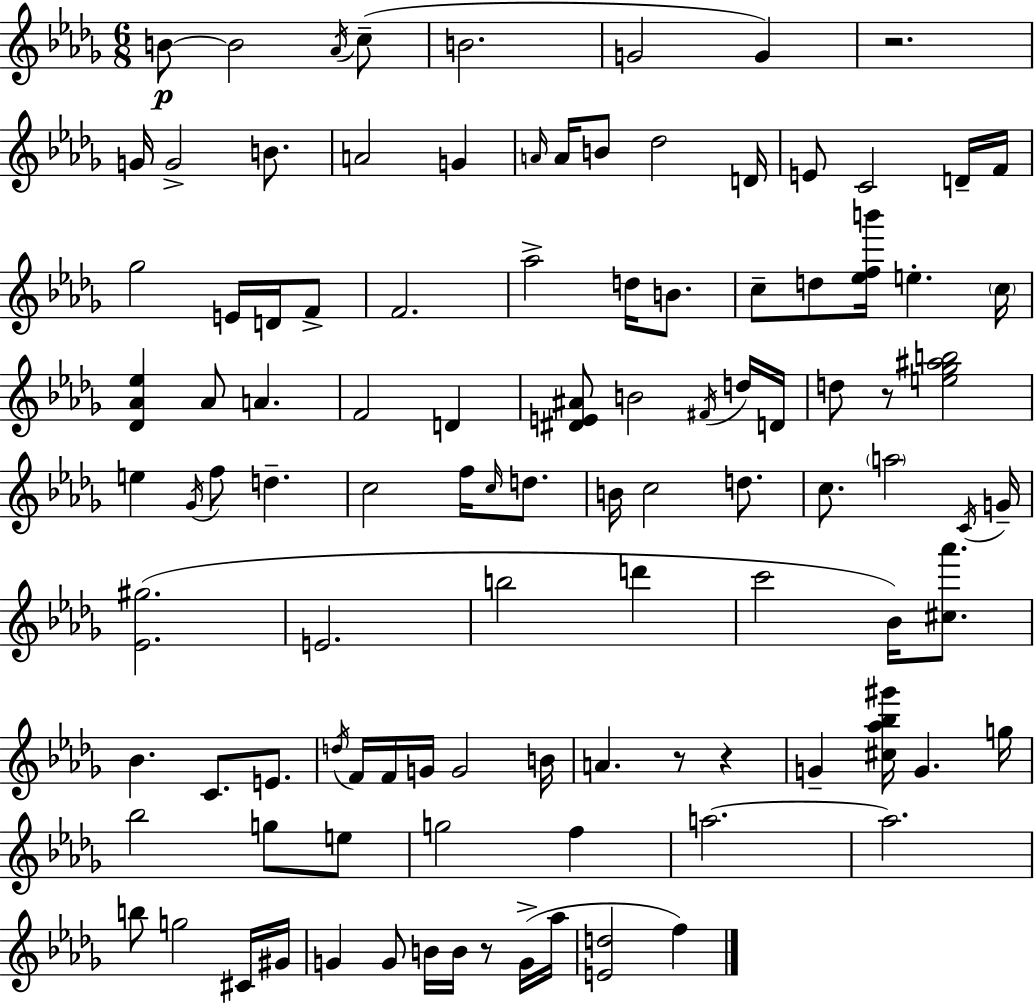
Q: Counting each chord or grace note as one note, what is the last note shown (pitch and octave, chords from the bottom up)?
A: F5